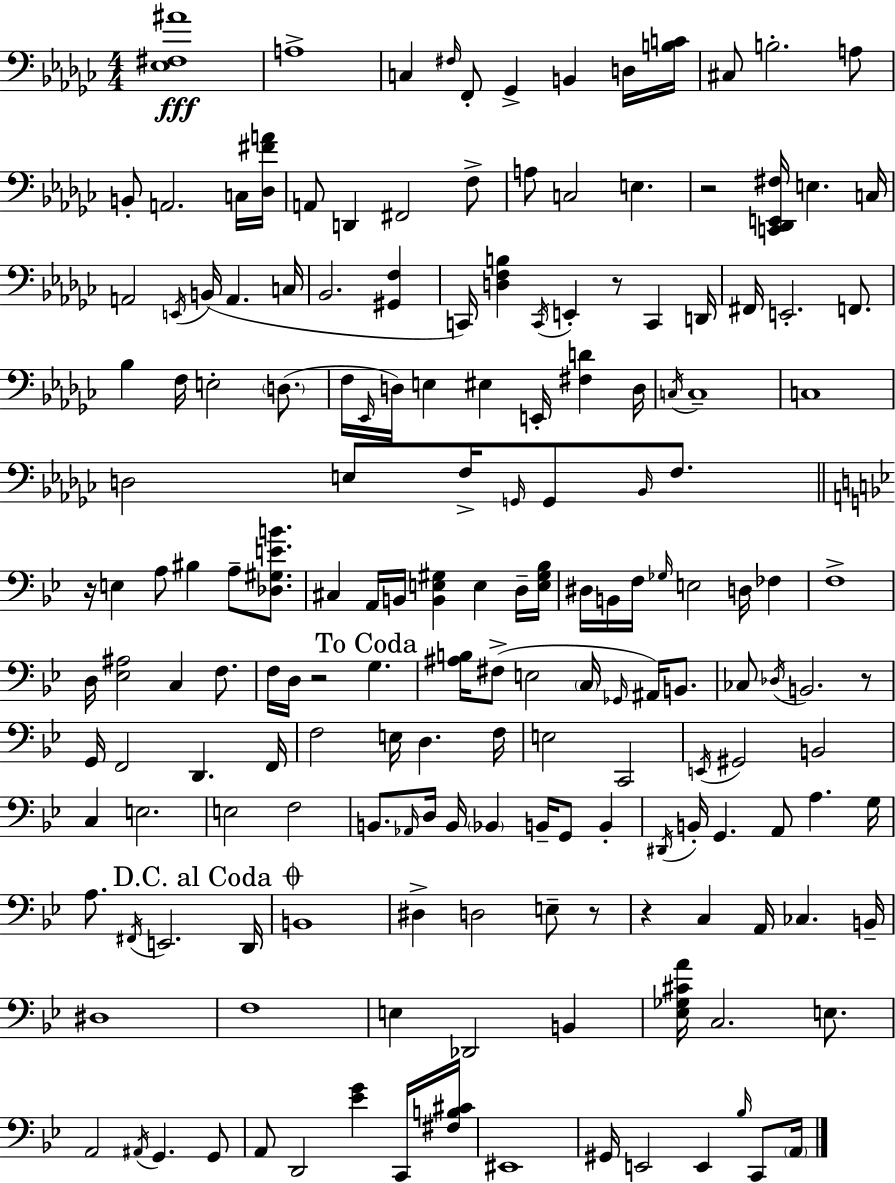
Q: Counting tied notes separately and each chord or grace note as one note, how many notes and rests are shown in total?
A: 175